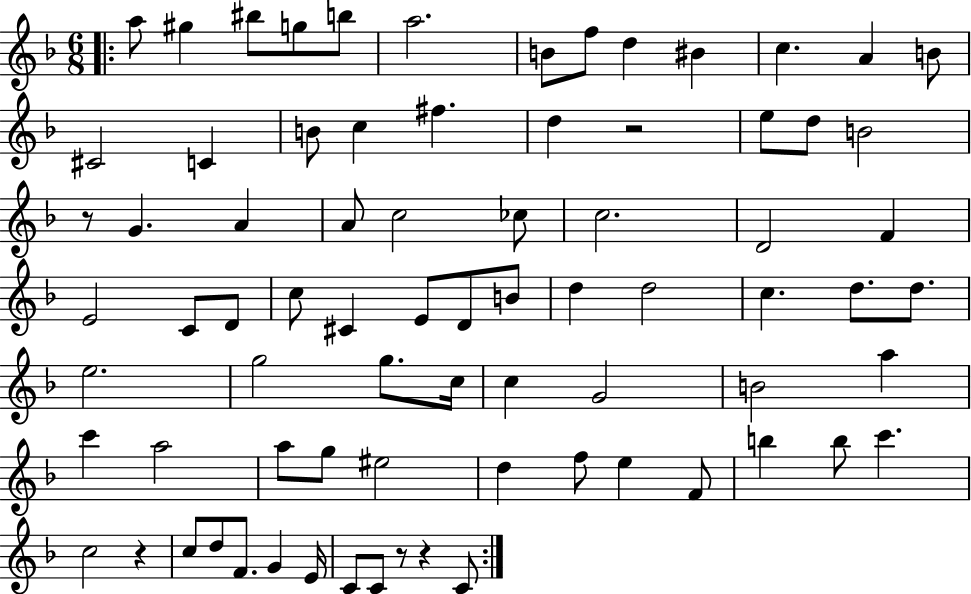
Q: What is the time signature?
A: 6/8